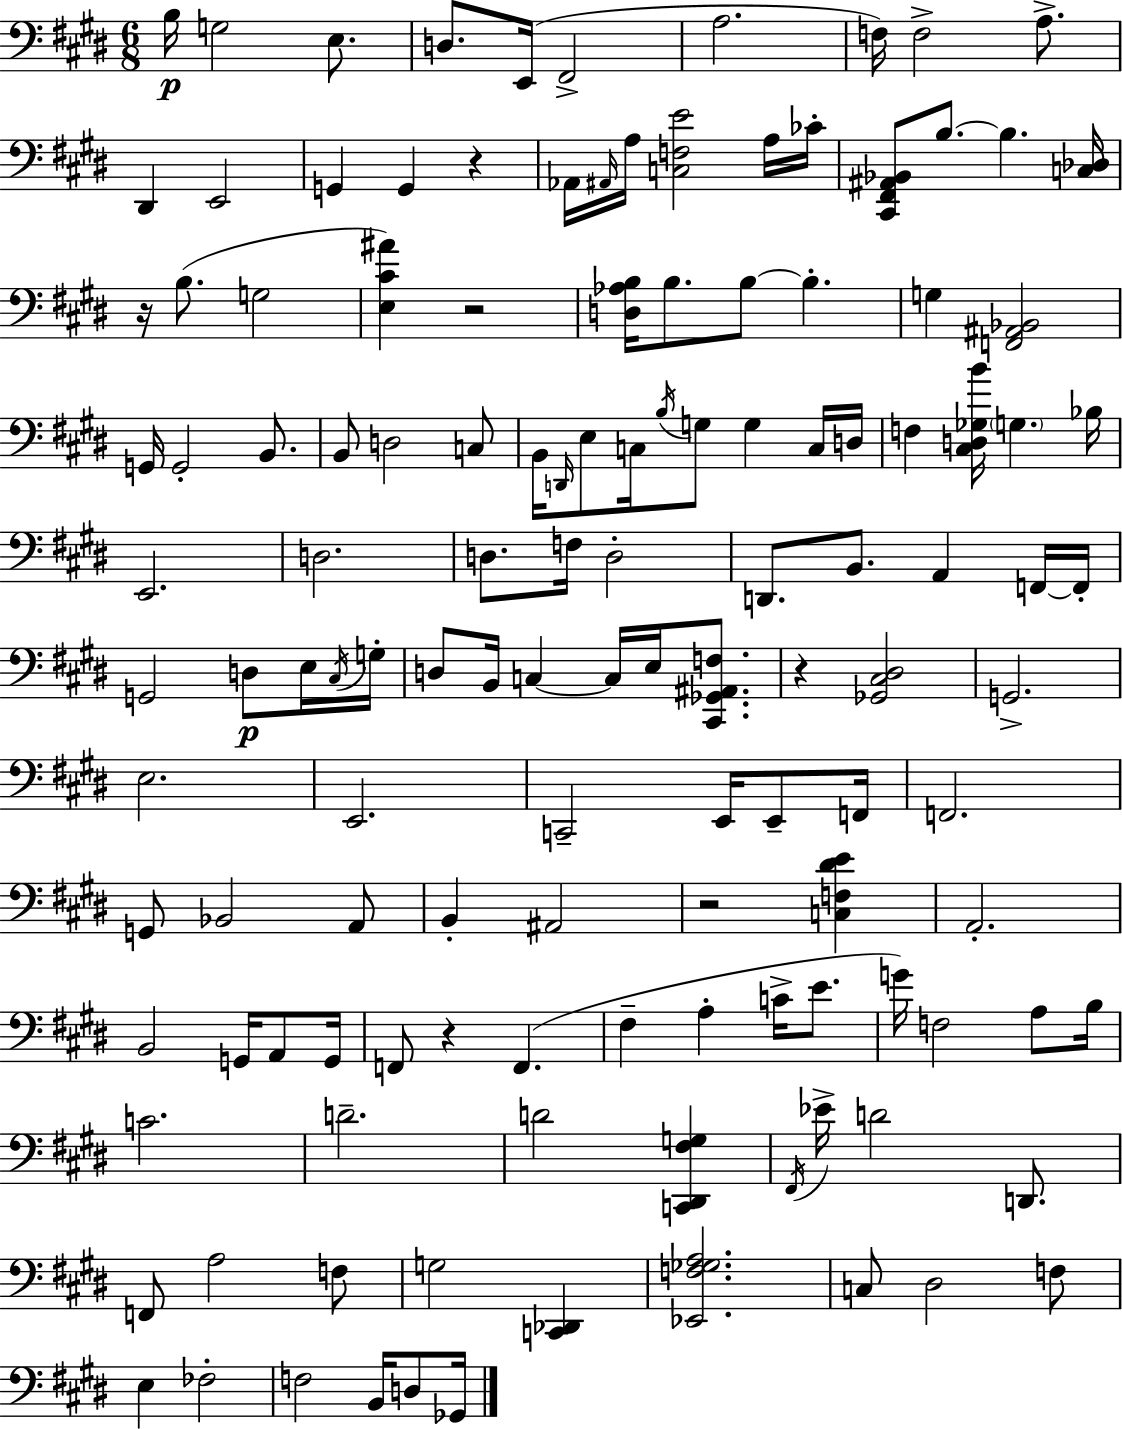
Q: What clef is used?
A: bass